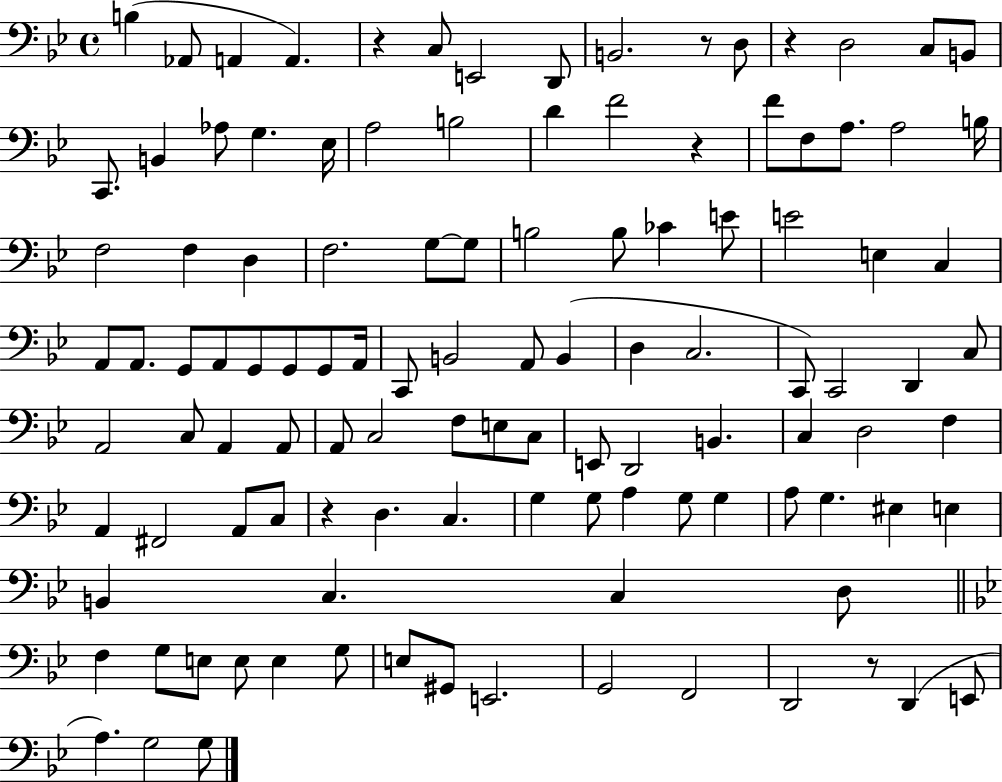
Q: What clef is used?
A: bass